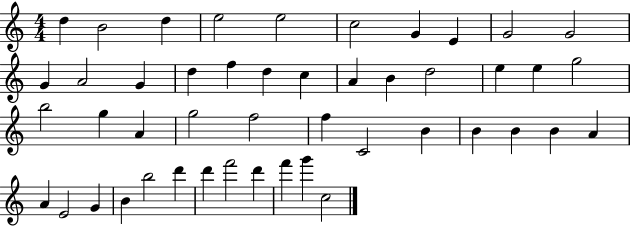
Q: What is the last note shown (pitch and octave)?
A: C5